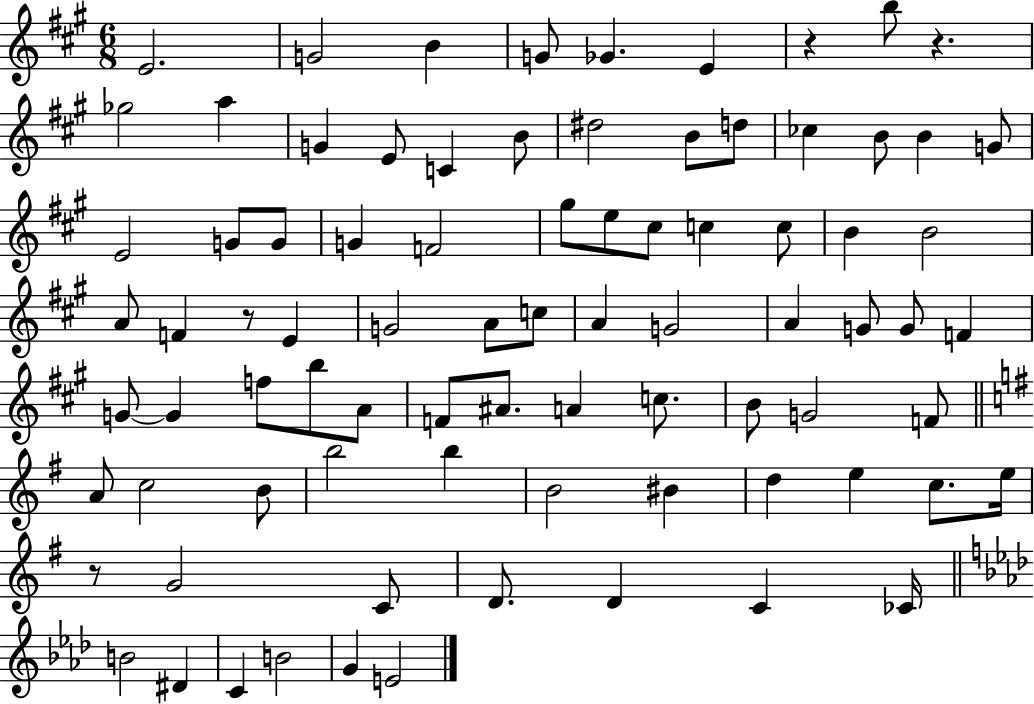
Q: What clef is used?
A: treble